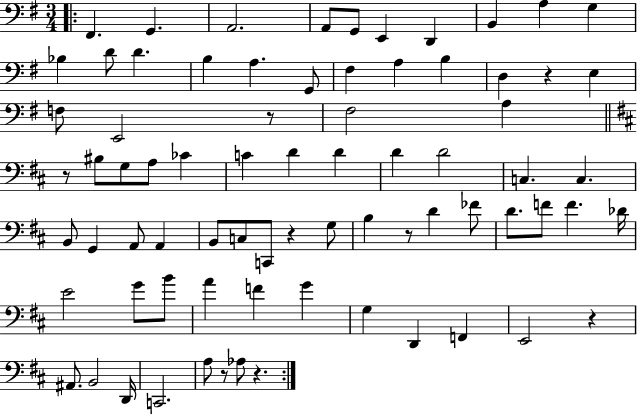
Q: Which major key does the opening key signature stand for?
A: G major